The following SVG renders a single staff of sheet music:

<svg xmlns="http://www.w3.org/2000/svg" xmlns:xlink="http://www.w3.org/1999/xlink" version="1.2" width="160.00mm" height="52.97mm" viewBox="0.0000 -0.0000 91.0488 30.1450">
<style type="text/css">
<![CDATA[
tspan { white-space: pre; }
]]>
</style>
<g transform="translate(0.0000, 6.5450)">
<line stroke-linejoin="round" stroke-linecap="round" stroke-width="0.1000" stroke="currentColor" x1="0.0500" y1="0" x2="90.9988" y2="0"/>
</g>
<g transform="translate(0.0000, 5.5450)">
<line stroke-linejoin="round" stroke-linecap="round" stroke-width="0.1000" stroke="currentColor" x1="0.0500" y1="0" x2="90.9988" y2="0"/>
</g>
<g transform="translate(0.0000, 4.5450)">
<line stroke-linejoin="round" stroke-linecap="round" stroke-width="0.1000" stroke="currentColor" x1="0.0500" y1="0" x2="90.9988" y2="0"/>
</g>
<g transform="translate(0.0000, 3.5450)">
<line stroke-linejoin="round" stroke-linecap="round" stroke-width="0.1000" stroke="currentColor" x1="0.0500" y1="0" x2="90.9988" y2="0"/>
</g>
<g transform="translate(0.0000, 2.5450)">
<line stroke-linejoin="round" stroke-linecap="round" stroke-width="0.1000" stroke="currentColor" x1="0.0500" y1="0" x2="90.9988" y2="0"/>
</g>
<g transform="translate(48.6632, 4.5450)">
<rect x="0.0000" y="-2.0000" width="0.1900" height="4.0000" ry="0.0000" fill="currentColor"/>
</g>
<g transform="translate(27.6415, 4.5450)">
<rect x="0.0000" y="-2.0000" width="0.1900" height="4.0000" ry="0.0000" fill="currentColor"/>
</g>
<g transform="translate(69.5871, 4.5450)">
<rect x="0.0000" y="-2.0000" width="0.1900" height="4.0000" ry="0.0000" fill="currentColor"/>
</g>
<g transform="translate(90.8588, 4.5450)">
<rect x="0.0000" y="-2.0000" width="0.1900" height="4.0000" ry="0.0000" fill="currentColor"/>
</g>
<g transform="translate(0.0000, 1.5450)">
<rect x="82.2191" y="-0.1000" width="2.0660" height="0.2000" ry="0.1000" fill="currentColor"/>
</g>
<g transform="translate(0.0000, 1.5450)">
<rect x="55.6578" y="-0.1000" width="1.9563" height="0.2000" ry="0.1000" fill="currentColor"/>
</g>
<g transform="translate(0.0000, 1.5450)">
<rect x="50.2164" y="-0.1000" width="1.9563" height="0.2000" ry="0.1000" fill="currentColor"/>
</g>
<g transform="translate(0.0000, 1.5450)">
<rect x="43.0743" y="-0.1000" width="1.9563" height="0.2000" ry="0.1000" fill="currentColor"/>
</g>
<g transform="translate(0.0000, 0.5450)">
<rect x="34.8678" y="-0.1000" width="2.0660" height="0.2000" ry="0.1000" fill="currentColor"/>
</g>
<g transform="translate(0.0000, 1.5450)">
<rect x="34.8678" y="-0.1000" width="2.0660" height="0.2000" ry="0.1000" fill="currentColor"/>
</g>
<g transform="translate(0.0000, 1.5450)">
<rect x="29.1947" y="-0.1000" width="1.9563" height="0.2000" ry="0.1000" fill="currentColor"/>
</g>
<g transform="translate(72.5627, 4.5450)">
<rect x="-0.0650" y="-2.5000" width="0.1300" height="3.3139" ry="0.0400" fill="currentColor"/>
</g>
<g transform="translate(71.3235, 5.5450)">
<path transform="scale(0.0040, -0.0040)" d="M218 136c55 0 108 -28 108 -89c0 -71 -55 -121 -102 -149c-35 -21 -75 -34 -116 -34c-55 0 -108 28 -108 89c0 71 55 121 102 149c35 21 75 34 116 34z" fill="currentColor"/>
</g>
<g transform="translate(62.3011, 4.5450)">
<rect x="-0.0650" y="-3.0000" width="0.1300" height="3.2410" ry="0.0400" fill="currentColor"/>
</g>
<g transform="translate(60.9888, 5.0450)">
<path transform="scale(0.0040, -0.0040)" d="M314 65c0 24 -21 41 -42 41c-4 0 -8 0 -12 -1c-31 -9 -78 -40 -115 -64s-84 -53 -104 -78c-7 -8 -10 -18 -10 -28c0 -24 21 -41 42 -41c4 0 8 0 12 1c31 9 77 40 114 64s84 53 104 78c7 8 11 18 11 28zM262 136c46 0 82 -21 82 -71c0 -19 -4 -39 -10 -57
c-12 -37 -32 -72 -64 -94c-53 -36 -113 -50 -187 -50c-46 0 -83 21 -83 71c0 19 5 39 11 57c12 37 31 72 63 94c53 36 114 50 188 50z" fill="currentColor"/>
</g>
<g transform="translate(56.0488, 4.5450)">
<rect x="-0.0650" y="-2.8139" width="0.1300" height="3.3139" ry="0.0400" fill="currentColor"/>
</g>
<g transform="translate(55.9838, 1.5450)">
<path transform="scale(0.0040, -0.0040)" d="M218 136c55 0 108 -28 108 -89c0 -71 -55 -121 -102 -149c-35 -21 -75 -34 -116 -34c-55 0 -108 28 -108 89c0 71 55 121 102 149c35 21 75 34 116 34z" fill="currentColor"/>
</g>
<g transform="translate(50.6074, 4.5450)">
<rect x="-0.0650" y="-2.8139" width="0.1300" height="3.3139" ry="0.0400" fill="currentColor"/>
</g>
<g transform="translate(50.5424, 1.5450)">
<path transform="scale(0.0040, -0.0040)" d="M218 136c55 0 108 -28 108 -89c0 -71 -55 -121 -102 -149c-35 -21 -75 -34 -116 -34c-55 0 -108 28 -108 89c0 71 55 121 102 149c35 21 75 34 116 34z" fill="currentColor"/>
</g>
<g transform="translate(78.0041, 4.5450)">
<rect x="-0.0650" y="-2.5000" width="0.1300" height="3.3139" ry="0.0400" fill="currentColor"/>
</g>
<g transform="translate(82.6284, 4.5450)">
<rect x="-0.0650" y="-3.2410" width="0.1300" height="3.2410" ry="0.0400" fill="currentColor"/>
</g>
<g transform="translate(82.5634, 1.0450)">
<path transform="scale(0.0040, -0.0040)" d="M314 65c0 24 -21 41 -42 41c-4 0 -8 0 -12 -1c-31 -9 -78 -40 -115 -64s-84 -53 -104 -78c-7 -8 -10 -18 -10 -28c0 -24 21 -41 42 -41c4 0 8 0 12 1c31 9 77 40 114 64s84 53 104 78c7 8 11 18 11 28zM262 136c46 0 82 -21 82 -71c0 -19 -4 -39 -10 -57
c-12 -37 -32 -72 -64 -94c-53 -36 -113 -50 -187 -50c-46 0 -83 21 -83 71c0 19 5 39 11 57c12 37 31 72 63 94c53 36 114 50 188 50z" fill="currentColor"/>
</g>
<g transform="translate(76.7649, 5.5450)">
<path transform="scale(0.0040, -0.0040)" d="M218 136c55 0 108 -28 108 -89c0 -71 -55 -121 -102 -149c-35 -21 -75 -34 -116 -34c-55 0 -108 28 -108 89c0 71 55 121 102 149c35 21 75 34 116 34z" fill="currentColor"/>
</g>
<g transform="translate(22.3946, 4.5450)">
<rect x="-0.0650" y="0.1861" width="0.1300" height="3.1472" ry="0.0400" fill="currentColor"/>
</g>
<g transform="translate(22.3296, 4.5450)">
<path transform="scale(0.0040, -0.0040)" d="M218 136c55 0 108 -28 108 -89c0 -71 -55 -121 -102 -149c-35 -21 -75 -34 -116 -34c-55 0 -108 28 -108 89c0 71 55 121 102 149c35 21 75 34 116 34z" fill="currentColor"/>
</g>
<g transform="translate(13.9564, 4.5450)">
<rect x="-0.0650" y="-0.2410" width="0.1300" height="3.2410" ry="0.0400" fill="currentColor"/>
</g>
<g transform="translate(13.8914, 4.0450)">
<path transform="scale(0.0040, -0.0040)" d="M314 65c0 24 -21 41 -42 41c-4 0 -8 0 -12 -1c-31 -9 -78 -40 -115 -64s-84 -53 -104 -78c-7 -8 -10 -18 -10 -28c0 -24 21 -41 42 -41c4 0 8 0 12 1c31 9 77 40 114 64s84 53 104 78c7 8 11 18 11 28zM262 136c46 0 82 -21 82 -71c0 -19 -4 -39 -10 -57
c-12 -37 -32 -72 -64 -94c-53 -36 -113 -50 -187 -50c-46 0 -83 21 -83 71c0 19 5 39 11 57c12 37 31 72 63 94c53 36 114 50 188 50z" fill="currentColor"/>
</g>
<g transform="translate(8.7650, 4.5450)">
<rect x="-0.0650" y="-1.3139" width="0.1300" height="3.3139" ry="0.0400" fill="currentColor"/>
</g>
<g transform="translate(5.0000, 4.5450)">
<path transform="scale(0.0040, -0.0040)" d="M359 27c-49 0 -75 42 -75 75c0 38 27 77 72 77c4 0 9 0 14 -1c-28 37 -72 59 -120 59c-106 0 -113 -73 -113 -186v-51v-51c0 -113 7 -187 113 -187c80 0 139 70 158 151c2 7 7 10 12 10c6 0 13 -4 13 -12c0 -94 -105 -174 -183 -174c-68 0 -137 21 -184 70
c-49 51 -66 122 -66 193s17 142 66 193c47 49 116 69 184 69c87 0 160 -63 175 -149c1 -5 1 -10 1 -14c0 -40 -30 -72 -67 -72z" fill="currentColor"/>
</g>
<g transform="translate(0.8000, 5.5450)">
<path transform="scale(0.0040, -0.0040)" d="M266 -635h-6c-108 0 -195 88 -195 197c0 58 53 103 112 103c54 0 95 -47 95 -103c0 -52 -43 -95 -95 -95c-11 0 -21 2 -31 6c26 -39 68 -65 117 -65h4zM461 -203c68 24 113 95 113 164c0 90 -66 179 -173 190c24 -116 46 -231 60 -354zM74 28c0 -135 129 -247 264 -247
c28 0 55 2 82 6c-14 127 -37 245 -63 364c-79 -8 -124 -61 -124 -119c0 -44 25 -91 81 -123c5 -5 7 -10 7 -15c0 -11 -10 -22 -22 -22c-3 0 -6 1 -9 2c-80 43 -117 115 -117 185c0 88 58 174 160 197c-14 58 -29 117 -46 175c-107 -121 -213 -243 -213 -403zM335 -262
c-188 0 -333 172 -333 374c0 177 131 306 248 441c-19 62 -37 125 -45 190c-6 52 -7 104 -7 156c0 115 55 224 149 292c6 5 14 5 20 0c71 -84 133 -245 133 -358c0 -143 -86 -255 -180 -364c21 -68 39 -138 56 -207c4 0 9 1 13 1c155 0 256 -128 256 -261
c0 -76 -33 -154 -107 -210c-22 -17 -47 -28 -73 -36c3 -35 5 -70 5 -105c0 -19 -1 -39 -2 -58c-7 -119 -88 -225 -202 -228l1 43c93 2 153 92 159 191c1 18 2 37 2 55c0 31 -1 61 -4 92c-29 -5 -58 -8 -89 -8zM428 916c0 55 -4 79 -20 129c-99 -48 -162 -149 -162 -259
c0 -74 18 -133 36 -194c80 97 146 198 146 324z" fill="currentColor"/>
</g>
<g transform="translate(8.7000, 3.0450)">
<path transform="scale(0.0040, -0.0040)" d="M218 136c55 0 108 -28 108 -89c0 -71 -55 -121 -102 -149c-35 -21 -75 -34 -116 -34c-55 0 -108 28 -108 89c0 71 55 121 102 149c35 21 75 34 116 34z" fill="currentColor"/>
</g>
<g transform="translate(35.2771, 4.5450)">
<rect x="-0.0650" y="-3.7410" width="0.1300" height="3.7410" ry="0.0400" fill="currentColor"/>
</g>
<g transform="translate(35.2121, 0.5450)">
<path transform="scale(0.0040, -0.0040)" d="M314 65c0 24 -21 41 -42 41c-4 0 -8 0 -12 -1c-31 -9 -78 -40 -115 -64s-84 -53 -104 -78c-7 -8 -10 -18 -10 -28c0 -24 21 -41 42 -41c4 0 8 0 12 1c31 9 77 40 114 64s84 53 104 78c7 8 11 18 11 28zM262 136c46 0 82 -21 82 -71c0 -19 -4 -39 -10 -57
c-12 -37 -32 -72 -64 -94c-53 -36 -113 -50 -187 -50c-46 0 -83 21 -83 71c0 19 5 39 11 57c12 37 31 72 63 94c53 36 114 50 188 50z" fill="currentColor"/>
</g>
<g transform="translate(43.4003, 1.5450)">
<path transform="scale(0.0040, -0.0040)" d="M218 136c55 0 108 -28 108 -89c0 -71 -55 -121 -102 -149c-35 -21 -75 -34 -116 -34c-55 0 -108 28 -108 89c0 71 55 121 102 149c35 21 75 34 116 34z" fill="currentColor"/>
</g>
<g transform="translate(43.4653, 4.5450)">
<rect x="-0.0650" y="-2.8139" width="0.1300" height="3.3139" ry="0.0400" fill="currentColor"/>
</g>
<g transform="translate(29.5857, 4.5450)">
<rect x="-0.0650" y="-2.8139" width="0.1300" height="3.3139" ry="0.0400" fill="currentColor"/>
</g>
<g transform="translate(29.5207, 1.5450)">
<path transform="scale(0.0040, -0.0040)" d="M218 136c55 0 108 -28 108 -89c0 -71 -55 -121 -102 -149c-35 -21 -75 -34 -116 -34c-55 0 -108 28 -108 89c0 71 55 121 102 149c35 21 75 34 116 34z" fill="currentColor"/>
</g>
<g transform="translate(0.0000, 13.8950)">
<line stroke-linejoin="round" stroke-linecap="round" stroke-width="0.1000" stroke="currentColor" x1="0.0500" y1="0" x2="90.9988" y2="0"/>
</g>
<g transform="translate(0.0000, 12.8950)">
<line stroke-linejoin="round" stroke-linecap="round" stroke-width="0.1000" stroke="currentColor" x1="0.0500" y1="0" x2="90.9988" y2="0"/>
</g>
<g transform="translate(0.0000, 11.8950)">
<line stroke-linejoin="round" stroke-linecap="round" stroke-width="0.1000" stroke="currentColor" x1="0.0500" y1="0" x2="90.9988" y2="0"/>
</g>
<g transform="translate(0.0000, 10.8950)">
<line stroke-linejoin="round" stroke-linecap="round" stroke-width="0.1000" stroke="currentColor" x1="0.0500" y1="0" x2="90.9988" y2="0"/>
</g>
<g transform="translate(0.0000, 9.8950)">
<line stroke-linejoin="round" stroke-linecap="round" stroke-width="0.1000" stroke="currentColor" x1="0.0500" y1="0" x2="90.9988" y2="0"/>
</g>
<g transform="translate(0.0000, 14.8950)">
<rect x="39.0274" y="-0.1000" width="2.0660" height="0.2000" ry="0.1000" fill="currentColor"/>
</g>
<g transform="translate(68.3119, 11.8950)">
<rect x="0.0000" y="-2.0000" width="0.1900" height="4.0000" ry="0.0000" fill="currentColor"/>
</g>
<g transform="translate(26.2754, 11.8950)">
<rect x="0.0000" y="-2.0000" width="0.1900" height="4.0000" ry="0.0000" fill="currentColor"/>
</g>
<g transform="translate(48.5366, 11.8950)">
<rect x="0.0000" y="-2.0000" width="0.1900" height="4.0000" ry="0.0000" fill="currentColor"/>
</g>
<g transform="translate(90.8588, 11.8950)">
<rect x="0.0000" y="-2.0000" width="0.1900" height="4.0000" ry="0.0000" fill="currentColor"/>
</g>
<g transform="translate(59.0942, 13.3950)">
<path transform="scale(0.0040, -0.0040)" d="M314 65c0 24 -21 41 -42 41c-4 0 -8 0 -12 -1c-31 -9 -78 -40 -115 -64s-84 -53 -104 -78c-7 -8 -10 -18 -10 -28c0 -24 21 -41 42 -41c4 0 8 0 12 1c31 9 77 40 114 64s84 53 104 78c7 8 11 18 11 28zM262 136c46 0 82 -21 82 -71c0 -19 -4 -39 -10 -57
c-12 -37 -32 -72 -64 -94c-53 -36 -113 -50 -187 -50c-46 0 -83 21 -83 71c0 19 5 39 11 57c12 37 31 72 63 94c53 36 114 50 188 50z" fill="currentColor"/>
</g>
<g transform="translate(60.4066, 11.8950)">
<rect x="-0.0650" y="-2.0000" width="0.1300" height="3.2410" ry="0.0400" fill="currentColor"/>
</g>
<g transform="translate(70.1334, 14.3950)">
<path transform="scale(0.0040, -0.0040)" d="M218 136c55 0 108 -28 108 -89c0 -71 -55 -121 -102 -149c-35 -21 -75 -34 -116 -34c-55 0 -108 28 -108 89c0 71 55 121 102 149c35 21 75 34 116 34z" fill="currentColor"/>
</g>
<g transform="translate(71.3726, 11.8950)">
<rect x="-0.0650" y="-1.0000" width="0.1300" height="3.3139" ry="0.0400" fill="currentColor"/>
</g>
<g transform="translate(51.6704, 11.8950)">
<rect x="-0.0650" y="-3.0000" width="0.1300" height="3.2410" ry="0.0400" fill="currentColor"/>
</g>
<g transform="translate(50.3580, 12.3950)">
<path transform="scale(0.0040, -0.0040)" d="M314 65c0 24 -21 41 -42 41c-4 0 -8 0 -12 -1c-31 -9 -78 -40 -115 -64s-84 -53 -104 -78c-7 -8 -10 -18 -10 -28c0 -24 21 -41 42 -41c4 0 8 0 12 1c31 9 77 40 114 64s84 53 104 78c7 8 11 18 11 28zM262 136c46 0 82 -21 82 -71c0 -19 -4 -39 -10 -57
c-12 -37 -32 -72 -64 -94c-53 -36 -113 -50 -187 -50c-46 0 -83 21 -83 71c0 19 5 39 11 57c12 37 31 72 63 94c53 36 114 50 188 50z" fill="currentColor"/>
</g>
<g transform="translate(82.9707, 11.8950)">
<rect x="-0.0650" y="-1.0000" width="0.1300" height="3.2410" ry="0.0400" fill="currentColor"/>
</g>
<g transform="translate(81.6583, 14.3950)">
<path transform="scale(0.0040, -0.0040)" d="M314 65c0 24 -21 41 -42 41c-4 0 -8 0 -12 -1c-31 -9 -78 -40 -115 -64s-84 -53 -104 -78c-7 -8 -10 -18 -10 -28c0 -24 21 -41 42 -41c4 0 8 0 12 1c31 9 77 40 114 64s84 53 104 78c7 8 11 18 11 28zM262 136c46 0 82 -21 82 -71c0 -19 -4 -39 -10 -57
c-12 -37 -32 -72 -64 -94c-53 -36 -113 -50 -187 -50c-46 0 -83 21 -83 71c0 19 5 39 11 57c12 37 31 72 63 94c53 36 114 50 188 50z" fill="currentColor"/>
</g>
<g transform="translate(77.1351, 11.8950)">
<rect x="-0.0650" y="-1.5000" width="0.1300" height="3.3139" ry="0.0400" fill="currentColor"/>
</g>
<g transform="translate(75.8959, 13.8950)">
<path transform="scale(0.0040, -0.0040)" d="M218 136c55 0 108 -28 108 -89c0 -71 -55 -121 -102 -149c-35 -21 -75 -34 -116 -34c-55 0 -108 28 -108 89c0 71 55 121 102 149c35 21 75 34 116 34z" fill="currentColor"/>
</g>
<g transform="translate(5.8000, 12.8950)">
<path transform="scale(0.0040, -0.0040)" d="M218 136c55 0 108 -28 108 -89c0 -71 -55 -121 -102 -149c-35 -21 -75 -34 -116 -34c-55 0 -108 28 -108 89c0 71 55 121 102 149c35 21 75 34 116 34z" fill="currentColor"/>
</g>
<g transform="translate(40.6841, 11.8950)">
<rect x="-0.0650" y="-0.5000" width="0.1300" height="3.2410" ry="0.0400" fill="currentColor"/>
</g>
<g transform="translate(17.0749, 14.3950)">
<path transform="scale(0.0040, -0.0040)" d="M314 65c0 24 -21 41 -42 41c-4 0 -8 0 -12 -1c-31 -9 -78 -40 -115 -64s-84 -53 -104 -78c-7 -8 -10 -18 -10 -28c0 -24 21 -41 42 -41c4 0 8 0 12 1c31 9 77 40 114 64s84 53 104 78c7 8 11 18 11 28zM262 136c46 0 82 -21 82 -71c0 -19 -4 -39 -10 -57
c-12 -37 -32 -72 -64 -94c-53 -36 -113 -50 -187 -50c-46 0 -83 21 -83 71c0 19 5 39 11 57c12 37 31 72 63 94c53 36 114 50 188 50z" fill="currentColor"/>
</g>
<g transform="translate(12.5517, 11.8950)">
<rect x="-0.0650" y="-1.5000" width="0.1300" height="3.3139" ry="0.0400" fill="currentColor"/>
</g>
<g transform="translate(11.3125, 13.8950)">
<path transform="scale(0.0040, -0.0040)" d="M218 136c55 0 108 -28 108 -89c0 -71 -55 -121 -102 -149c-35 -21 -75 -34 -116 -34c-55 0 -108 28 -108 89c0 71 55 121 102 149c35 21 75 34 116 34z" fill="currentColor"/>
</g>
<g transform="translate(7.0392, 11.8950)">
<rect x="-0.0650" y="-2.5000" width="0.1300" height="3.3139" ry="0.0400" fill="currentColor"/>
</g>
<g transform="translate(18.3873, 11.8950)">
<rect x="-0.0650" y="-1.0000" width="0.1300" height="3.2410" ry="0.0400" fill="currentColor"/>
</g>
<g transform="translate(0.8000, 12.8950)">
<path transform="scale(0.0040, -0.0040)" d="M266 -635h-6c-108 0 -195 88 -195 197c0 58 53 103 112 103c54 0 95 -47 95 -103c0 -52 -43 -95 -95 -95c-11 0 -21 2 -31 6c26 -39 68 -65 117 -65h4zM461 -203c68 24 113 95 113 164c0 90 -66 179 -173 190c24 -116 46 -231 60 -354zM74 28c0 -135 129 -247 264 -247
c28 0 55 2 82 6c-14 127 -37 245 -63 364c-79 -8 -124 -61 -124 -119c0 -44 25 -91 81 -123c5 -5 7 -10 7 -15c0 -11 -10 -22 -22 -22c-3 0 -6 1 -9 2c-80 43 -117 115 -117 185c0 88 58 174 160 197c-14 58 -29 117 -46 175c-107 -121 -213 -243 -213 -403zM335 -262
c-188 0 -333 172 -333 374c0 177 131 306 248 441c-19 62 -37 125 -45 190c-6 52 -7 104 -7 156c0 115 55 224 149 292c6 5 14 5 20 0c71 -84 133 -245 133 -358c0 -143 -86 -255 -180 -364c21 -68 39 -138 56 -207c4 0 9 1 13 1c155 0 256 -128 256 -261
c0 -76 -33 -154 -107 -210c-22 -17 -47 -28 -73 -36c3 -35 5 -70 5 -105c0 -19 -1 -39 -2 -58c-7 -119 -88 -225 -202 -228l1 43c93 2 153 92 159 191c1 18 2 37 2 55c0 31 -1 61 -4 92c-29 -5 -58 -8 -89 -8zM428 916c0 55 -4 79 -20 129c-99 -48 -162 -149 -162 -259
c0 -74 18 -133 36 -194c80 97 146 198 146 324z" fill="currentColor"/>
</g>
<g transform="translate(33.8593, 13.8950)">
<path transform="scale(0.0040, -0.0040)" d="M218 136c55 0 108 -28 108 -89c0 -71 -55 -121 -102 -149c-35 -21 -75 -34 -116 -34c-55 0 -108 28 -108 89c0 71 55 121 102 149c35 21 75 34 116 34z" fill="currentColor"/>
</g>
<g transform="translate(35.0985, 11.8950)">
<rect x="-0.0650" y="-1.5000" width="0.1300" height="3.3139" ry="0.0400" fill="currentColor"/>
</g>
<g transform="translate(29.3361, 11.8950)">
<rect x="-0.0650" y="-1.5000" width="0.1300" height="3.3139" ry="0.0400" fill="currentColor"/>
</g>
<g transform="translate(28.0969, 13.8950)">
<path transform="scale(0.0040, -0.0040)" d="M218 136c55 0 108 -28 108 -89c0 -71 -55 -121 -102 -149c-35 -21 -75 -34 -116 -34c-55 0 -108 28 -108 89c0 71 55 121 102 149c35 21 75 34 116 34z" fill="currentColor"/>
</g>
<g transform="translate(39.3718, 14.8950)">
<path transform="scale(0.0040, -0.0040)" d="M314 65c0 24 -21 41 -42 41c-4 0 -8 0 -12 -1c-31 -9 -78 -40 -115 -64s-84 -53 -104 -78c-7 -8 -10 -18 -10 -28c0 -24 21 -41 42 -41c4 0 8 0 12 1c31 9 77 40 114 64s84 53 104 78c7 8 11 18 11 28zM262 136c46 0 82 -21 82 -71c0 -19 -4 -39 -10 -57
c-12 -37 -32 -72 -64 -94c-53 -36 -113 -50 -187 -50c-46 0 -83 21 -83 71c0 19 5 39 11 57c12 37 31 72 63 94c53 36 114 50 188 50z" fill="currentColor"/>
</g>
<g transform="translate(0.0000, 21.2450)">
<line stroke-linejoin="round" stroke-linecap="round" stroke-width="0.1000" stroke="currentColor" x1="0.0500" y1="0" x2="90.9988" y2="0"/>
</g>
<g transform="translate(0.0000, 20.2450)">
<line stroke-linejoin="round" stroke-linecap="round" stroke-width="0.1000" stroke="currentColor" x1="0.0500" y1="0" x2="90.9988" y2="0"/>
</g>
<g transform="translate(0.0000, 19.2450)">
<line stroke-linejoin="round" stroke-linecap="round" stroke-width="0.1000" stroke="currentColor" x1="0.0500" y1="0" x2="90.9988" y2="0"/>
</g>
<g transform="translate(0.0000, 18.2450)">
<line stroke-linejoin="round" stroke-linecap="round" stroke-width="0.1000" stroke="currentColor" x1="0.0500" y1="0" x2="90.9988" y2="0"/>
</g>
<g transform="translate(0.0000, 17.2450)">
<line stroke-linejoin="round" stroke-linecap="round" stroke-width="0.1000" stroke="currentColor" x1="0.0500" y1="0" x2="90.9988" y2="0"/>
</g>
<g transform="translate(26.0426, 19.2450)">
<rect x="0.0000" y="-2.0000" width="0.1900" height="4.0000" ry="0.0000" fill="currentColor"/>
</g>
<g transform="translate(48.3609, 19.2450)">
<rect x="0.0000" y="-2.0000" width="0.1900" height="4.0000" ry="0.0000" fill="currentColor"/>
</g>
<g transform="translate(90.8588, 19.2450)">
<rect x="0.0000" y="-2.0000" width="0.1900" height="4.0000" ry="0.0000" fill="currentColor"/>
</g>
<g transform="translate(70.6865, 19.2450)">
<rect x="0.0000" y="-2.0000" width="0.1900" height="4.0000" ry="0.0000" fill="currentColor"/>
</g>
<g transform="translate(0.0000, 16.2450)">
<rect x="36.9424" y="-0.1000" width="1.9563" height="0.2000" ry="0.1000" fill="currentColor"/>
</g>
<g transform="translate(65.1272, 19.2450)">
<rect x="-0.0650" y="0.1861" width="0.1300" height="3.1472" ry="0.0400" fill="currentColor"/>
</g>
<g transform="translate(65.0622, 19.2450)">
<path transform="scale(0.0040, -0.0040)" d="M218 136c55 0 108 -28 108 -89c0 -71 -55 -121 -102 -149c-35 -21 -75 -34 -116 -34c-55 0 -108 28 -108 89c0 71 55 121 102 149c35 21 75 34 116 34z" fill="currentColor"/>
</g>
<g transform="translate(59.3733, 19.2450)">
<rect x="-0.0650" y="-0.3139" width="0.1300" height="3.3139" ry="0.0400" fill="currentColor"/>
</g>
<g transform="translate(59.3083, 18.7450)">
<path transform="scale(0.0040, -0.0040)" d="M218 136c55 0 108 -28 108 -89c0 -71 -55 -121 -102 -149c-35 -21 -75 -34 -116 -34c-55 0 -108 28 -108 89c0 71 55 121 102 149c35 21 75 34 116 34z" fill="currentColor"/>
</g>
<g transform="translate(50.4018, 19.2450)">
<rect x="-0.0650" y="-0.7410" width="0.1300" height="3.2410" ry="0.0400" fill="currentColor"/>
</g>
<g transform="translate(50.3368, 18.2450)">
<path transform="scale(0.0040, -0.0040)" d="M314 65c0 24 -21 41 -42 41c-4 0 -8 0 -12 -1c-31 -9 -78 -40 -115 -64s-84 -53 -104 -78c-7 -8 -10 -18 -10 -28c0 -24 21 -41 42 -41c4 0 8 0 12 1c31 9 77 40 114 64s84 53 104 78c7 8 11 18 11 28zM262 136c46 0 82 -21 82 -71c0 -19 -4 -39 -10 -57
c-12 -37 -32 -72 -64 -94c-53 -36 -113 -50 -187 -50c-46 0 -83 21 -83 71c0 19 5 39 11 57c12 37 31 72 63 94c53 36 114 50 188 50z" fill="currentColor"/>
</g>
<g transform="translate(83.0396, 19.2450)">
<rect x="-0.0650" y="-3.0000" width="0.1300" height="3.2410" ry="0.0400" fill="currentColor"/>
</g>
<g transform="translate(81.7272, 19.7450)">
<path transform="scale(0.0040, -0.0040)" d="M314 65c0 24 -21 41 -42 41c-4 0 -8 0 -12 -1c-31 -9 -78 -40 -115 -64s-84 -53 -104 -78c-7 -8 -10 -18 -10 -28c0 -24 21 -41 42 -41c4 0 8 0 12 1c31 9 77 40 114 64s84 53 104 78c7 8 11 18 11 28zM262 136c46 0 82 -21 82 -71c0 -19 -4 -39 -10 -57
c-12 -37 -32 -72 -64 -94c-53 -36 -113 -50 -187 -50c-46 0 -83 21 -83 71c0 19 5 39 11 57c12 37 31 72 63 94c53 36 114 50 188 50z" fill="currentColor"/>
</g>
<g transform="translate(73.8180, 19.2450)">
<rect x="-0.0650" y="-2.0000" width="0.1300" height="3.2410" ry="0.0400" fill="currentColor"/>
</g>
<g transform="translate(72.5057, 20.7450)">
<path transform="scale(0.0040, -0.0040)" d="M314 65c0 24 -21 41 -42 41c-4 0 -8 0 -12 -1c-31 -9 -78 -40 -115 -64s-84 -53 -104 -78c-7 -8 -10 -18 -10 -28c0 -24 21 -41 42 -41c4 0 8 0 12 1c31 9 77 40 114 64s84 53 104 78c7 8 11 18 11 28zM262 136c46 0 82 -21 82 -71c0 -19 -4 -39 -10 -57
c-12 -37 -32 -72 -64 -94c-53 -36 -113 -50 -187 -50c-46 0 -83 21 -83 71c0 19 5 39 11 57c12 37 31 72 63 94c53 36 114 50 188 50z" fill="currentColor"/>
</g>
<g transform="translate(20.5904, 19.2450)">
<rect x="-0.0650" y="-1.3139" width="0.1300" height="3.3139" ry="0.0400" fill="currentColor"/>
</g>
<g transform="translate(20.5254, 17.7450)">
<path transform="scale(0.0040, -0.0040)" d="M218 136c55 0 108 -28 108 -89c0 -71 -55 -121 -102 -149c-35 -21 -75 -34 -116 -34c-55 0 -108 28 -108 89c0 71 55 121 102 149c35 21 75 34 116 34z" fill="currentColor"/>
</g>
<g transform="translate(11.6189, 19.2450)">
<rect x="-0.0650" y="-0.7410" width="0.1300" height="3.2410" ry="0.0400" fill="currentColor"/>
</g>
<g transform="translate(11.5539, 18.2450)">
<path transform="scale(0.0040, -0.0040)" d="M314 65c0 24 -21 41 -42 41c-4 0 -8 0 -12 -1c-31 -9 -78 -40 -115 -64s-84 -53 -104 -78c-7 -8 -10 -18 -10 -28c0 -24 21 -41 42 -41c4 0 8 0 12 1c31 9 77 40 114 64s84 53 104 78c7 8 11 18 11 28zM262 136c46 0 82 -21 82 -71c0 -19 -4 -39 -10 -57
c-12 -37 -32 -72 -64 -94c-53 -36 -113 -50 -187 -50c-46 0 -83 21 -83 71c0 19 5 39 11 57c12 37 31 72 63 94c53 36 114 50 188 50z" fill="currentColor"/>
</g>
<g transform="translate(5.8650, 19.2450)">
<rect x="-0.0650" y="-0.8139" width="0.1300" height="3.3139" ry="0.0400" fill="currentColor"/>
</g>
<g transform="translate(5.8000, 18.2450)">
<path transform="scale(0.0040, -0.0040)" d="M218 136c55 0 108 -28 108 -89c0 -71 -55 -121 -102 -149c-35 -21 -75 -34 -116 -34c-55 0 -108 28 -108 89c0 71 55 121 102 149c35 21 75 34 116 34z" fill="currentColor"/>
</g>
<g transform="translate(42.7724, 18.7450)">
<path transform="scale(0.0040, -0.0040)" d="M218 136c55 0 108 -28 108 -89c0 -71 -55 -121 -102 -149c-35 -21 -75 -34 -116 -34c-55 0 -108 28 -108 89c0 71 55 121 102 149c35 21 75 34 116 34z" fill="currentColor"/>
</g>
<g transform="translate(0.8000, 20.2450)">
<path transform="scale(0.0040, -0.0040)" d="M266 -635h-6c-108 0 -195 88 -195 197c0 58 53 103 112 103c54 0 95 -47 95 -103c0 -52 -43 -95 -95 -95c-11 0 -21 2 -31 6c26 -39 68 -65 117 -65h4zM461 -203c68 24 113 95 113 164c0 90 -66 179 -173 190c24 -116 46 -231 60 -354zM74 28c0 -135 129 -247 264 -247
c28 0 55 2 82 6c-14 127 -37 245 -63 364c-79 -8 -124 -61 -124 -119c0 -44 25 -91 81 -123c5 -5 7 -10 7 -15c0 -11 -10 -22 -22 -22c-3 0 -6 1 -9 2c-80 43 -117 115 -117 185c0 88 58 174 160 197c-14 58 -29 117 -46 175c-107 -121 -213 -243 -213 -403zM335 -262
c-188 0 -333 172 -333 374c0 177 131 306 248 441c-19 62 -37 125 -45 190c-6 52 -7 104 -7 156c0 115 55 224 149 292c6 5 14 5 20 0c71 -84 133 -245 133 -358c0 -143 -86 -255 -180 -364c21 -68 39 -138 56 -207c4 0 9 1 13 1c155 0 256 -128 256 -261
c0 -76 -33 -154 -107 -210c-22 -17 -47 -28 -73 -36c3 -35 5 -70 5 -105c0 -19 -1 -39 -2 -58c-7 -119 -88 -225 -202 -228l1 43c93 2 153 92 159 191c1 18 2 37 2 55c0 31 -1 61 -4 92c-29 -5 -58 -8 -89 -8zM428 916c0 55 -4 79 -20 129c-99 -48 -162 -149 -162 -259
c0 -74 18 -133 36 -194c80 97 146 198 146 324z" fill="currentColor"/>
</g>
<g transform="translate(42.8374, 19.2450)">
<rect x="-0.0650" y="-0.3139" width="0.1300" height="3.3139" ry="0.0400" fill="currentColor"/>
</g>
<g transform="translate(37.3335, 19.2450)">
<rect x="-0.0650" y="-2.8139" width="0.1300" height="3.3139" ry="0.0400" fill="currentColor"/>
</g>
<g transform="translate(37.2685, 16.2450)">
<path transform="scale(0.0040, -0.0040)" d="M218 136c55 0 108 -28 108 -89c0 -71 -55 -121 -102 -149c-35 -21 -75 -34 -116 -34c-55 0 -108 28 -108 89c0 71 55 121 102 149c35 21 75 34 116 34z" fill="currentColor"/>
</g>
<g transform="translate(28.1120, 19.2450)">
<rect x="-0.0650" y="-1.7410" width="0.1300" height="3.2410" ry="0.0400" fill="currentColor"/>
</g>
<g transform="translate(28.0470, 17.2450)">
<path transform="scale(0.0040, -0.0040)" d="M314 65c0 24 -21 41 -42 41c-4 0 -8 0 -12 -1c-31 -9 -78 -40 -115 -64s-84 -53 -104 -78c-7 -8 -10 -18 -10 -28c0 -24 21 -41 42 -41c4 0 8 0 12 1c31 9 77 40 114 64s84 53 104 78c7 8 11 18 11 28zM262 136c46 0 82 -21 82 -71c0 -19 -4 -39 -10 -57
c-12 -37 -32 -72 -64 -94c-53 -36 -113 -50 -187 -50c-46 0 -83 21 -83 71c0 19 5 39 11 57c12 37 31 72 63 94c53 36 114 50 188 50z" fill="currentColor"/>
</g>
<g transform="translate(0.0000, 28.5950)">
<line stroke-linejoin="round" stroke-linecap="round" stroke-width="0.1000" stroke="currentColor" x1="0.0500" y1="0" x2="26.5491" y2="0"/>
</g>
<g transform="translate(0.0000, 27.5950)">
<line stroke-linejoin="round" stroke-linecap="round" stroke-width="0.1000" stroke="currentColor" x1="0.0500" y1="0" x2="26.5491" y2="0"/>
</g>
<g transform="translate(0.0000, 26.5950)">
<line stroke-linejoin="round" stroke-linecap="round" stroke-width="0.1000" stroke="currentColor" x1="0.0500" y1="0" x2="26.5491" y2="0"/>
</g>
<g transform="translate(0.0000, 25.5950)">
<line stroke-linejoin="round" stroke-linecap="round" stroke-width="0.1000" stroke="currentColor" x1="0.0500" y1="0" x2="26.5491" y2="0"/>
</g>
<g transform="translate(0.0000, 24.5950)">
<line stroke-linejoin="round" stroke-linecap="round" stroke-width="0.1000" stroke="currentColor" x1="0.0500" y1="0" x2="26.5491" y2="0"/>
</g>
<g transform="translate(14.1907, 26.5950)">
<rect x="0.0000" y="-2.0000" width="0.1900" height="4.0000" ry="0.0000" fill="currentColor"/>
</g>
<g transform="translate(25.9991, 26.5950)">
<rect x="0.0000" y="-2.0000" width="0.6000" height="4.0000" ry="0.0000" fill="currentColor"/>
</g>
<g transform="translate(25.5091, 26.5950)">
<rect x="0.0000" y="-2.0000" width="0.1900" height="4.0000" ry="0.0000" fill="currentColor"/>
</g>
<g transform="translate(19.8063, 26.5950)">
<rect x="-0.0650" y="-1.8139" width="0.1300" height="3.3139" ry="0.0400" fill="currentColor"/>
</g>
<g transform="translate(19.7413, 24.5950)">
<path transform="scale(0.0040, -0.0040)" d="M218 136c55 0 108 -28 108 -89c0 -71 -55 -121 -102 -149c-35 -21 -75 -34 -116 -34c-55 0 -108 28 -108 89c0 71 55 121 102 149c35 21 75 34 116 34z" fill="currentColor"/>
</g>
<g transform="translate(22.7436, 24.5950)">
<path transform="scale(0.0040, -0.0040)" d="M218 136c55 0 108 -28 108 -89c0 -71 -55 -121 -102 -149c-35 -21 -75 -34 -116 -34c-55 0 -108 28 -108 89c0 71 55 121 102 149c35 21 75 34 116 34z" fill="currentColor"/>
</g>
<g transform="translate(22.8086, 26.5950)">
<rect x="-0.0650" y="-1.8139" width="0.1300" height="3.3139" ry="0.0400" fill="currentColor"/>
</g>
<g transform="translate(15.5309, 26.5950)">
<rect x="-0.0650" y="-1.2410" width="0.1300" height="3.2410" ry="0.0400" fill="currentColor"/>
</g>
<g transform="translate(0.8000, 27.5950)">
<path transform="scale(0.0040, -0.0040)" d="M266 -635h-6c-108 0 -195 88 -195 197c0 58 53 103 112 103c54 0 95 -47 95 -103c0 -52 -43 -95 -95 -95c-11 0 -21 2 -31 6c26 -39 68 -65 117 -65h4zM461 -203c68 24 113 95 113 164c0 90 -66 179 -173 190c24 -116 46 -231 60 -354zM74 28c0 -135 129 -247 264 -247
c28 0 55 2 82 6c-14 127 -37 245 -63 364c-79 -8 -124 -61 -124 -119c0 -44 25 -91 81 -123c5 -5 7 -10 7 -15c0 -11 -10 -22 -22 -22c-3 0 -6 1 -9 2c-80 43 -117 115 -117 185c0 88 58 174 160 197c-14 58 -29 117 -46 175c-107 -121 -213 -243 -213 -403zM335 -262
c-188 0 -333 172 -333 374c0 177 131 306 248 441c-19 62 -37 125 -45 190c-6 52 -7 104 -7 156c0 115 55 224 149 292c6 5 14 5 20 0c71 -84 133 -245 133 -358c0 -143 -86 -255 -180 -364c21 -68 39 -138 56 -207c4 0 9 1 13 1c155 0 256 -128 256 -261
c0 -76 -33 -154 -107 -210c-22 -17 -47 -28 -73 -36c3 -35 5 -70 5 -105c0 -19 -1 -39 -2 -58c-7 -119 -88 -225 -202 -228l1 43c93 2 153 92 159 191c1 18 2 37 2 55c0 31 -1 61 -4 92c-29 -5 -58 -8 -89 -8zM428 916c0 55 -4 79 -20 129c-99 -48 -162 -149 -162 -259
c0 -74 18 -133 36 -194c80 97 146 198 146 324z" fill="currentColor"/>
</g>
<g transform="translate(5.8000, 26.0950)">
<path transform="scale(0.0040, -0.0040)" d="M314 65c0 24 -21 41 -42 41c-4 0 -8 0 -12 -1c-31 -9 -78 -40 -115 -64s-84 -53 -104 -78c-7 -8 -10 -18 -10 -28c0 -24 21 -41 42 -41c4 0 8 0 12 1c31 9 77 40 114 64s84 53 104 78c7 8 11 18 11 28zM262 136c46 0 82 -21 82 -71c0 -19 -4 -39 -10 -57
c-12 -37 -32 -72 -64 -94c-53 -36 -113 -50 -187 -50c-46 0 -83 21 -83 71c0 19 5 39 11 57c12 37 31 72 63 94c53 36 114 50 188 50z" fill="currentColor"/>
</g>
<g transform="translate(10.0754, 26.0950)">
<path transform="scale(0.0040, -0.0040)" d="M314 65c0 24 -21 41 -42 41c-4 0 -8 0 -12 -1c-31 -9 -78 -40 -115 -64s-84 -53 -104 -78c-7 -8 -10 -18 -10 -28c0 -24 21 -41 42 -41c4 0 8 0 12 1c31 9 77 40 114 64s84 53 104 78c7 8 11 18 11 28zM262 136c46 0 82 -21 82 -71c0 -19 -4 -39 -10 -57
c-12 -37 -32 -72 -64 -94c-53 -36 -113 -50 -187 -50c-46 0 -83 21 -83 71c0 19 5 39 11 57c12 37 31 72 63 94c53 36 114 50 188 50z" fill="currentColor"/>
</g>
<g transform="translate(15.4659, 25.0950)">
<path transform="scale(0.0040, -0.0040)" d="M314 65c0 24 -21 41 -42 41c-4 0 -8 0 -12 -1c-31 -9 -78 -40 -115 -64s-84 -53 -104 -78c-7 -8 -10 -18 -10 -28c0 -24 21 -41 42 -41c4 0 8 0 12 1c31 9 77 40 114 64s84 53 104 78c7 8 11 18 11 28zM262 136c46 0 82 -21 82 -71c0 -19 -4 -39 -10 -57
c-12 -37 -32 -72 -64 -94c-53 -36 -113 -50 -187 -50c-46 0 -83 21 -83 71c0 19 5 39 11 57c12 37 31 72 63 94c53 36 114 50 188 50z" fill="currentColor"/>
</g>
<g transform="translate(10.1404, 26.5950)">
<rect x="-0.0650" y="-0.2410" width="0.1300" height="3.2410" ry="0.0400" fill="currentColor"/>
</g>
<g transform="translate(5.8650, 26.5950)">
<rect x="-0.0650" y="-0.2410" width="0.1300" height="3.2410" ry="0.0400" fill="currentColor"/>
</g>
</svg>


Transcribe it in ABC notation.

X:1
T:
M:C
L:1/8
K:C
e2 c4 B2 | a2 c'4 a2 | a2 a2 A4 | G2 G2 b4 |
G2 E2 D4 | E2 E2 C4 | A4 F4 | D2 E2 D4 |
d2 d4 e2 | f4 a2 c2 | d4 c2 B2 | F4 A4 |
c4 c4 | e4 f2 f2 |]